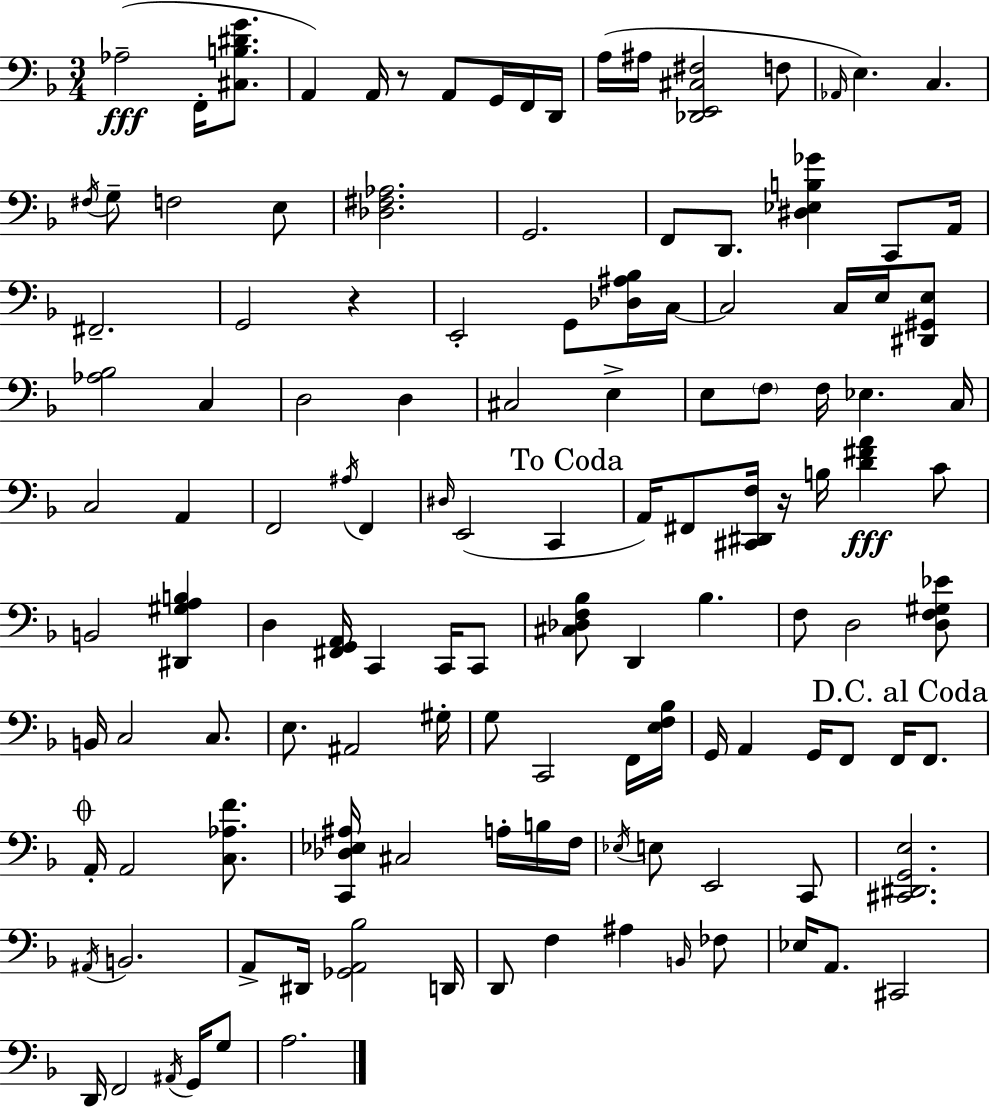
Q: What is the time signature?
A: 3/4